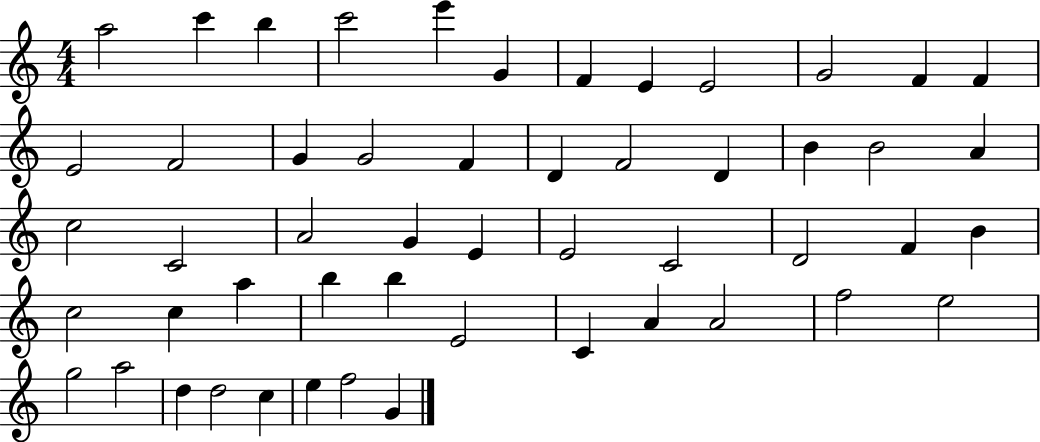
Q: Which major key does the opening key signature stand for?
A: C major